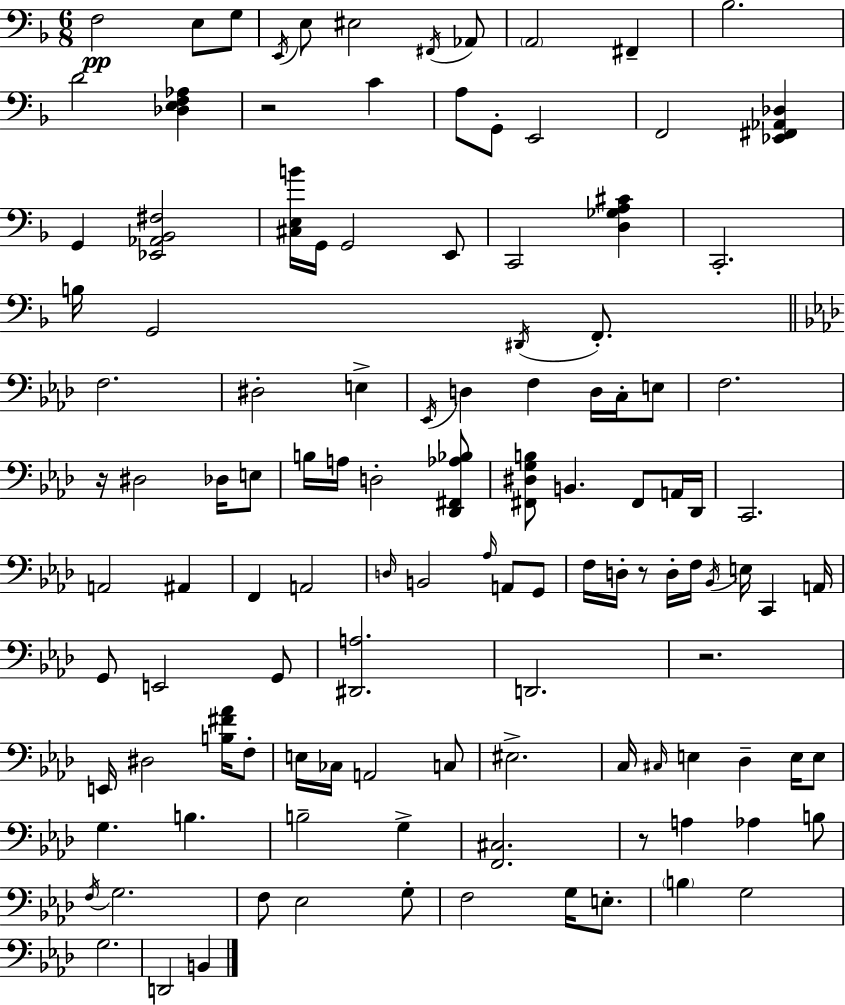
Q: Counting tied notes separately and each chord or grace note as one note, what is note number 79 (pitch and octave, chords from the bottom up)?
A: D#3